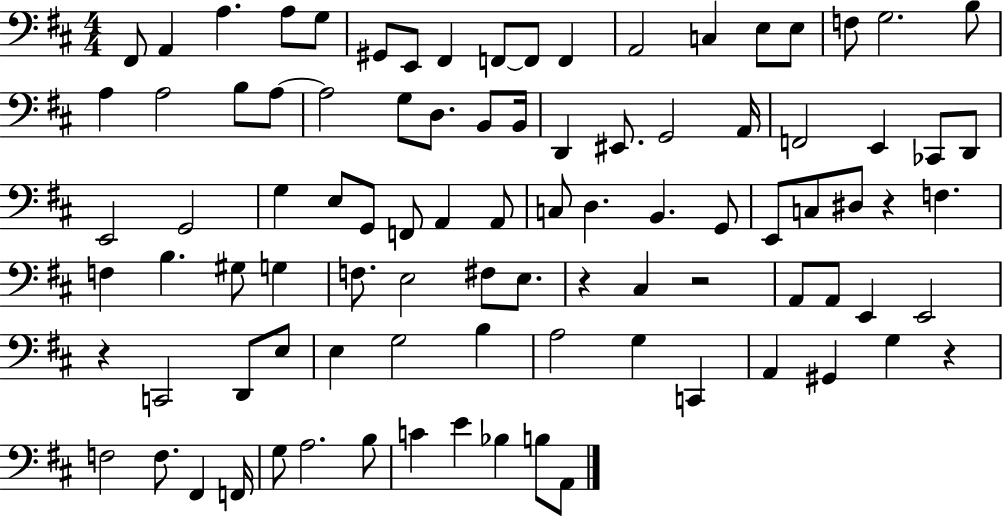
{
  \clef bass
  \numericTimeSignature
  \time 4/4
  \key d \major
  fis,8 a,4 a4. a8 g8 | gis,8 e,8 fis,4 f,8~ f,8 f,4 | a,2 c4 e8 e8 | f8 g2. b8 | \break a4 a2 b8 a8~ | a2 g8 d8. b,8 b,16 | d,4 eis,8. g,2 a,16 | f,2 e,4 ces,8 d,8 | \break e,2 g,2 | g4 e8 g,8 f,8 a,4 a,8 | c8 d4. b,4. g,8 | e,8 c8 dis8 r4 f4. | \break f4 b4. gis8 g4 | f8. e2 fis8 e8. | r4 cis4 r2 | a,8 a,8 e,4 e,2 | \break r4 c,2 d,8 e8 | e4 g2 b4 | a2 g4 c,4 | a,4 gis,4 g4 r4 | \break f2 f8. fis,4 f,16 | g8 a2. b8 | c'4 e'4 bes4 b8 a,8 | \bar "|."
}